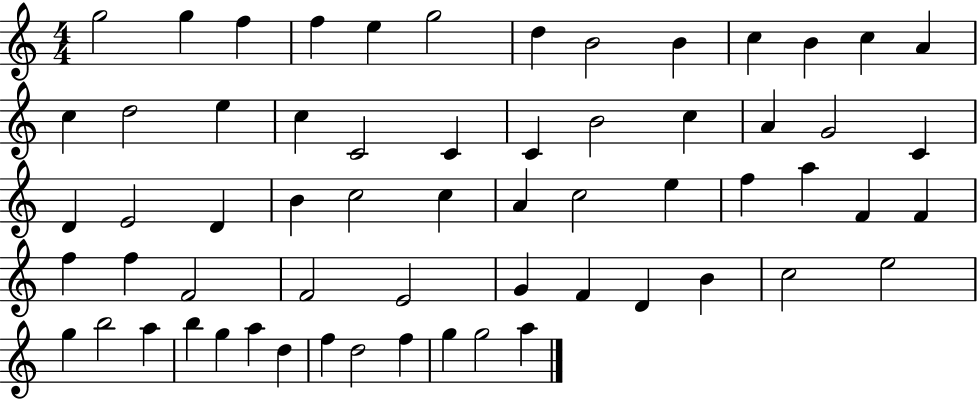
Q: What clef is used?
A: treble